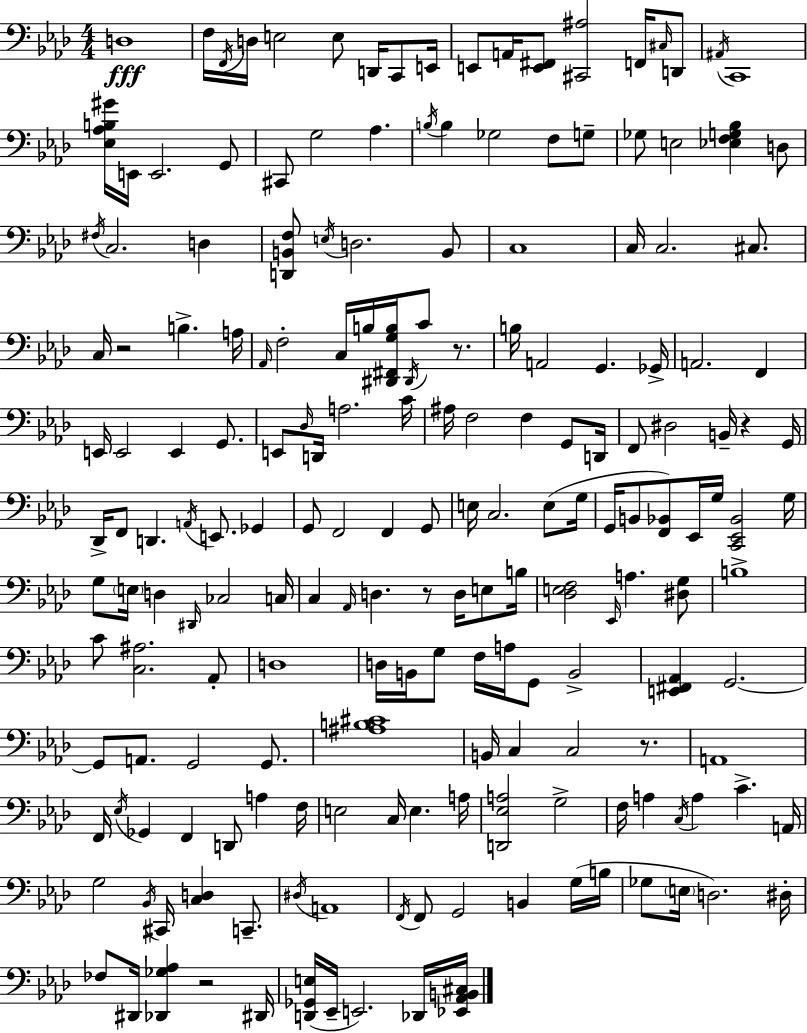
D3/w F3/s {F2/s} D3/s E3/h E3/e D2/s C2/e E2/s E2/e A2/s [E2,F#2]/e [C#2,A#3]/h F2/s {C#3/s} D2/e {A#2/s} C2/w [Eb3,Ab3,B3,G#4]/s E2/s E2/h. G2/e C#2/e G3/h Ab3/q. {B3/s} B3/q Gb3/h F3/e G3/e Gb3/e E3/h [Eb3,F3,G3,Bb3]/q D3/e {F#3/s} C3/h. D3/q [D2,B2,F3]/e {E3/s} D3/h. B2/e C3/w C3/s C3/h. C#3/e. C3/s R/h B3/q. A3/s {Ab2/s} F3/h C3/s B3/s [D#2,F#2,G3,B3]/s {D#2/s} C4/e R/e. B3/s A2/h G2/q. Gb2/s A2/h. F2/q E2/s E2/h E2/q G2/e. E2/e {Db3/s} D2/s A3/h. C4/s A#3/s F3/h F3/q G2/e D2/s F2/e D#3/h B2/s R/q G2/s Db2/s F2/e D2/q. {A2/s} E2/e. Gb2/q G2/e F2/h F2/q G2/e E3/s C3/h. E3/e G3/s G2/s B2/e [F2,Bb2]/e Eb2/s G3/s [C2,Eb2,Bb2]/h G3/s G3/e E3/s D3/q {D#2/s} Cb3/h C3/s C3/q {Ab2/s} D3/q. R/e D3/s E3/e B3/s [Db3,E3,F3]/h {Eb2/s} A3/q. [D#3,G3]/e B3/w C4/e [C3,A#3]/h. Ab2/e D3/w D3/s B2/s G3/e F3/s A3/s G2/e B2/h [E2,F#2,Ab2]/q G2/h. G2/e A2/e. G2/h G2/e. [A#3,B3,C#4]/w B2/s C3/q C3/h R/e. A2/w F2/s {Eb3/s} Gb2/q F2/q D2/e A3/q F3/s E3/h C3/s E3/q. A3/s [D2,Eb3,A3]/h G3/h F3/s A3/q {C3/s} A3/q C4/q. A2/s G3/h {Bb2/s} C#2/s [C3,D3]/q C2/e. {D#3/s} A2/w {F2/s} F2/e G2/h B2/q G3/s B3/s Gb3/e E3/s D3/h. D#3/s Fb3/e D#2/s [Db2,Gb3,Ab3]/q R/h D#2/s [D2,Gb2,E3]/s Eb2/s E2/h. Db2/s [Eb2,Ab2,B2,C#3]/s